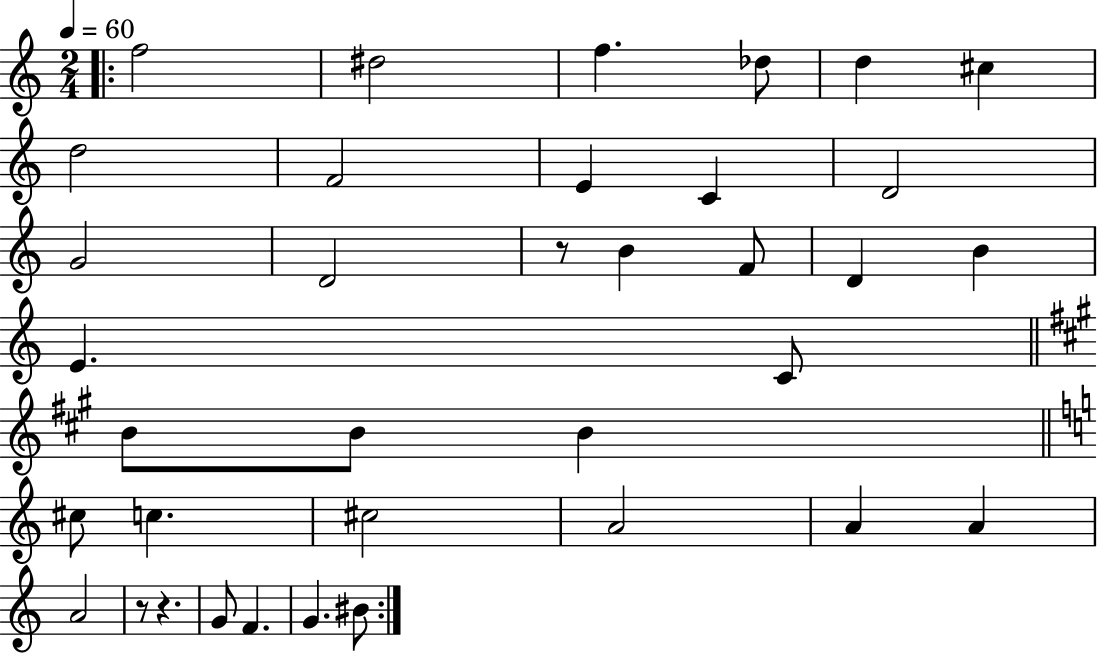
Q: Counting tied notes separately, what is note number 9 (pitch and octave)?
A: E4